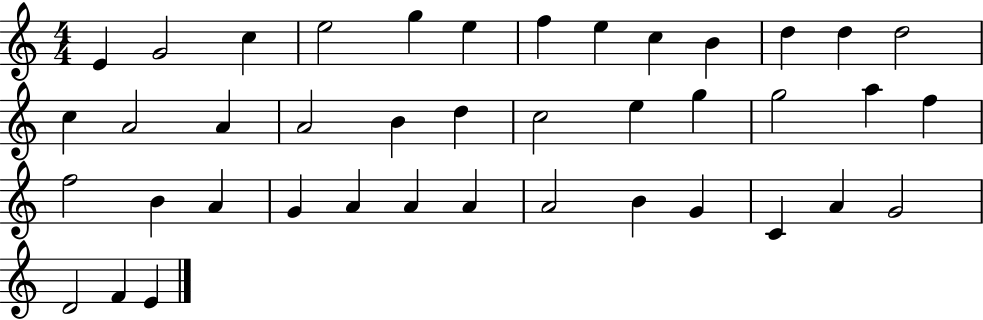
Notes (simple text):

E4/q G4/h C5/q E5/h G5/q E5/q F5/q E5/q C5/q B4/q D5/q D5/q D5/h C5/q A4/h A4/q A4/h B4/q D5/q C5/h E5/q G5/q G5/h A5/q F5/q F5/h B4/q A4/q G4/q A4/q A4/q A4/q A4/h B4/q G4/q C4/q A4/q G4/h D4/h F4/q E4/q